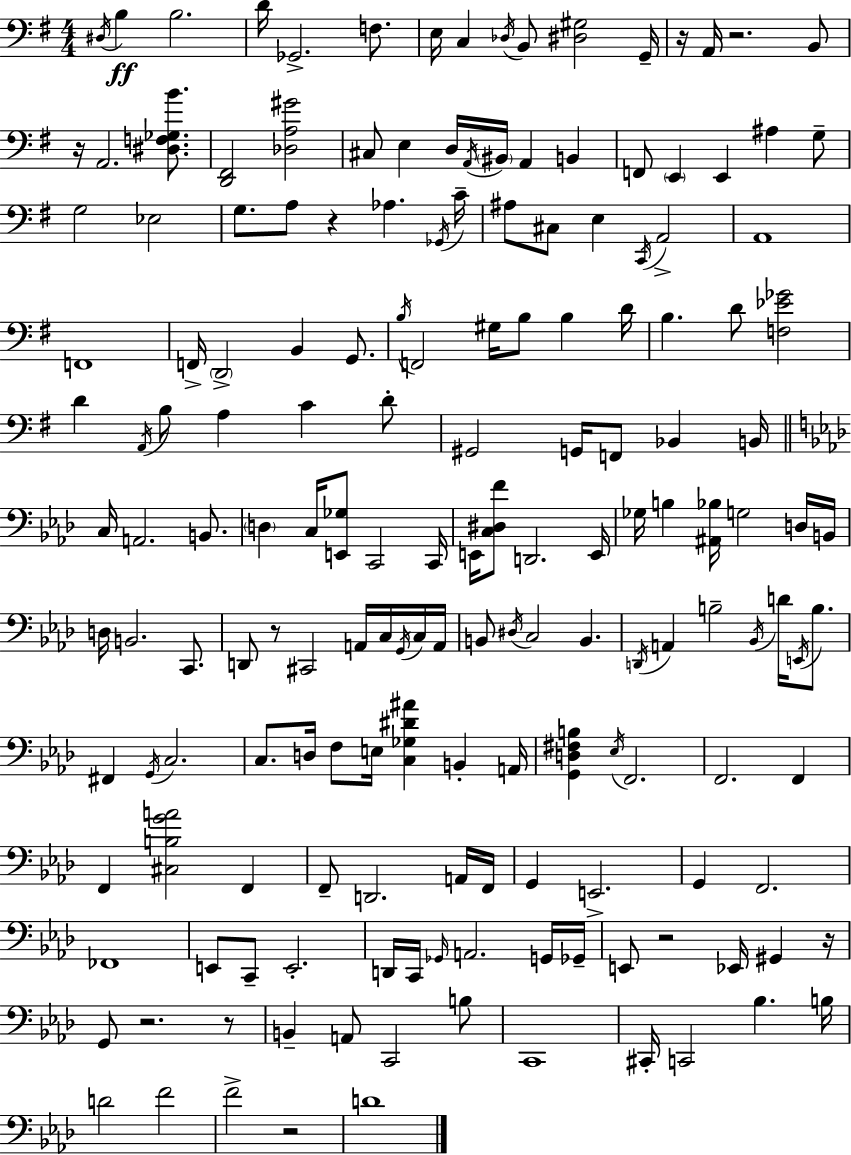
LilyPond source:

{
  \clef bass
  \numericTimeSignature
  \time 4/4
  \key e \minor
  \acciaccatura { dis16 }\ff b4 b2. | d'16 ges,2.-> f8. | e16 c4 \acciaccatura { des16 } b,8 <dis gis>2 g,16-- | r16 a,16 r2. b,8 | \break r16 a,2. <dis f ges b'>8. | <d, fis,>2 <des a gis'>2 | cis8 e4 d16 \acciaccatura { a,16 } \parenthesize bis,16 a,4 b,4 | f,8 \parenthesize e,4 e,4 ais4 g8-- | \break g2 ees2 | g8. a8 r4 aes4. \acciaccatura { ges,16 } c'16-- | ais8 cis8 e4 \acciaccatura { c,16 } a,2-> | a,1 | \break f,1 | f,16-> \parenthesize d,2-> b,4 g,8. | \acciaccatura { b16 } f,2 gis16 b8 b4 d'16 | b4. d'8 <f ees' ges'>2 | \break d'4 \acciaccatura { a,16 } b8 a4 c'4 d'8-. | gis,2 g,16 f,8 bes,4 b,16 | \bar "||" \break \key f \minor c16 a,2. b,8. | \parenthesize d4 c16 <e, ges>8 c,2 c,16 | e,16 <c dis f'>8 d,2. e,16 | ges16 b4 <ais, bes>16 g2 d16 b,16 | \break d16 b,2. c,8. | d,8 r8 cis,2 a,16 c16 \acciaccatura { g,16 } c16 a,16 | b,8 \acciaccatura { dis16 } c2 b,4. | \acciaccatura { d,16 } a,4 b2-- \acciaccatura { bes,16 } d'16 \acciaccatura { e,16 } b8. | \break fis,4 \acciaccatura { g,16 } c2. | c8. d16 f8 e16 <c ges dis' ais'>4 b,4-. a,16 | <g, d fis b>4 \acciaccatura { ees16 } f,2. | f,2. f,4 | \break f,4 <cis b g' a'>2 f,4 | f,8-- d,2. a,16 f,16 | g,4 e,2.-> | g,4 f,2. | \break fes,1 | e,8 c,8-- e,2.-. | d,16 c,16 \grace { ges,16 } a,2. g,16 ges,16-- | e,8 r2 ees,16 gis,4 r16 | \break g,8 r2. r8 | b,4-- a,8 c,2 b8 | c,1 | cis,16-. c,2 bes4. b16 | \break d'2 f'2 | f'2-> r2 | d'1 | \bar "|."
}